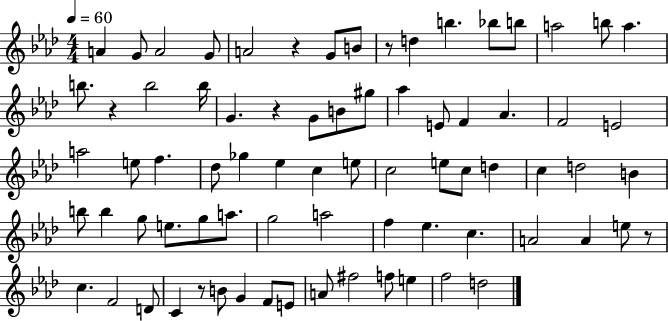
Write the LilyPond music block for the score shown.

{
  \clef treble
  \numericTimeSignature
  \time 4/4
  \key aes \major
  \tempo 4 = 60
  a'4 g'8 a'2 g'8 | a'2 r4 g'8 b'8 | r8 d''4 b''4. bes''8 b''8 | a''2 b''8 a''4. | \break b''8. r4 b''2 b''16 | g'4. r4 g'8 b'8 gis''8 | aes''4 e'8 f'4 aes'4. | f'2 e'2 | \break a''2 e''8 f''4. | des''8 ges''4 ees''4 c''4 e''8 | c''2 e''8 c''8 d''4 | c''4 d''2 b'4 | \break b''8 b''4 g''8 e''8. g''8 a''8. | g''2 a''2 | f''4 ees''4. c''4. | a'2 a'4 e''8 r8 | \break c''4. f'2 d'8 | c'4 r8 b'8 g'4 f'8 e'8 | a'8 fis''2 f''8 e''4 | f''2 d''2 | \break \bar "|."
}